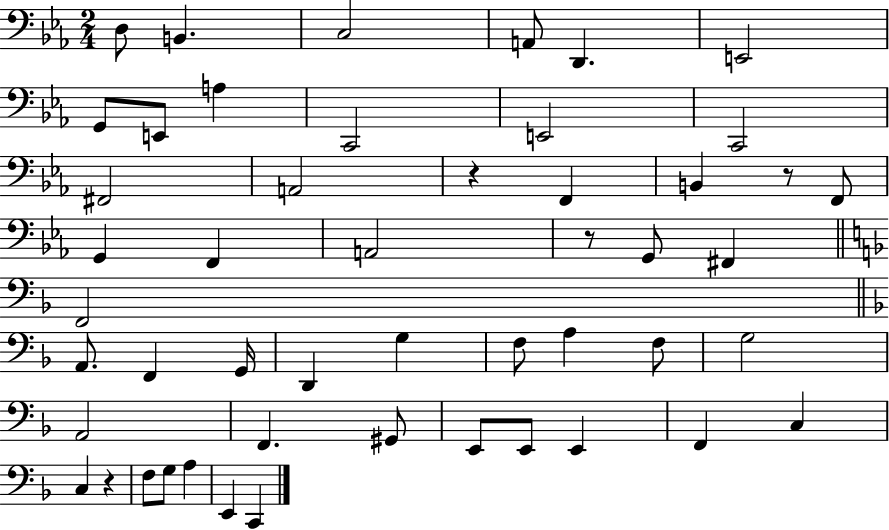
X:1
T:
M:2/4
L:1/8
K:Eb clef=bass
D, =B,,3 | C,4 | =A,, D,,3 | =E,,4 |
G,, =E,, =A,2 | C,,4 | =E,,4 | C,,4 |
^F,,4 | =A,,4 | z2 F,,2 | =B,,2 z F,, |
G,,2 F,,2 | =A,,4 | z G,, ^F,,2 ||
K:F clef=bass
F,,4 ||
K:F clef=bass
A,,3/2 F,,2 G,,/2 | D,,2 G,2 | F, A,2 F, | G,4 |
A,,4 | F,,3 ^G,, | E,, E,, E,,2 | F,,2 C,2 |
C,2 z2 | F, G, A,2 | E,,2 C,,2 |]